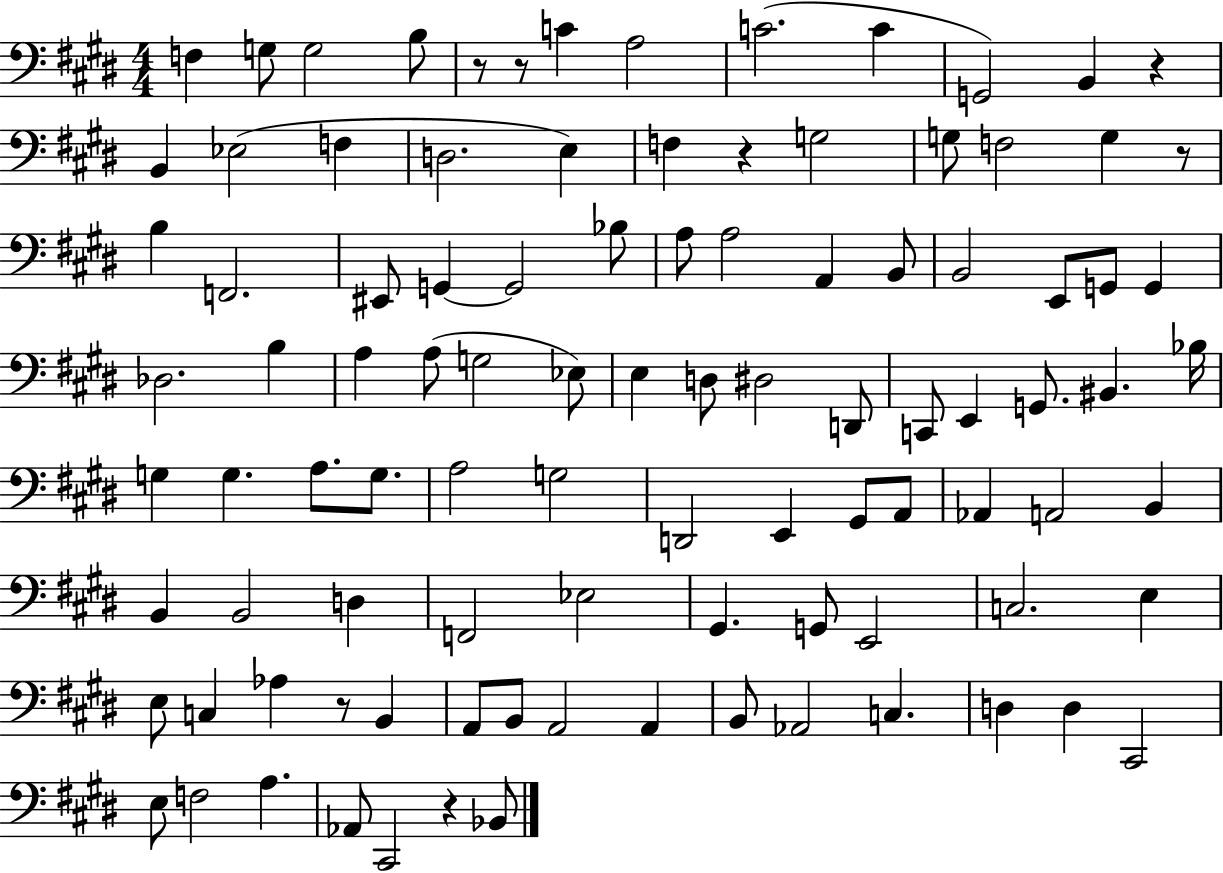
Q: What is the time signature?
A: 4/4